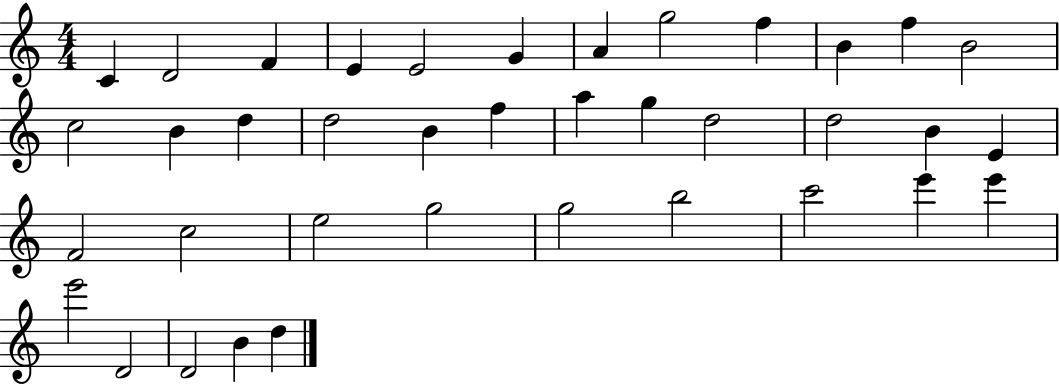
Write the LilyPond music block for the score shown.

{
  \clef treble
  \numericTimeSignature
  \time 4/4
  \key c \major
  c'4 d'2 f'4 | e'4 e'2 g'4 | a'4 g''2 f''4 | b'4 f''4 b'2 | \break c''2 b'4 d''4 | d''2 b'4 f''4 | a''4 g''4 d''2 | d''2 b'4 e'4 | \break f'2 c''2 | e''2 g''2 | g''2 b''2 | c'''2 e'''4 e'''4 | \break e'''2 d'2 | d'2 b'4 d''4 | \bar "|."
}